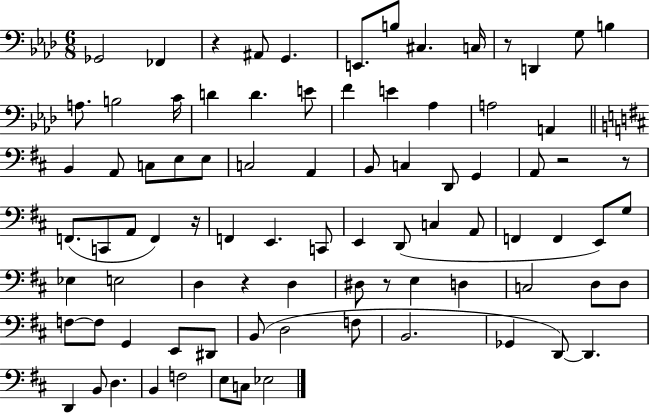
X:1
T:
M:6/8
L:1/8
K:Ab clef=bass
_G,,4 _F,,2 | z2 ^A,, G,,3 | =E,,3/2 =B, ^C,3 =C,/2 | z =D,,2 G, =B,2 |
=A,3/2 =B,4 C/2 | =D2 =D3 =E | F2 =E2 A,2 | =A,4 =A,,2 ||
K:Bm clef=bass
B,,2 A,, =C, E, E, | =C,4 A,,2 | B,, =C,2 D,, G,,2 | A,, z4 z |
(=F,,3/2 =C,, A,, =F,,2) z/2 | =F,,2 E,,3 =C,, | E,,2 (D,, =C,2 A,, | =F,,2 =F,,2 E,,) G, |
_E,2 =E,4 | D,2 z2 D,2 | ^D, z E,2 =D,2 | =C,4 D, D, |
=F,- =F, G,,2 E,, ^D,, | (B,, D,4 =F, | B,,6 | _G,,2 D,,-) D,,3 |
D,,2 B,, D,3 | B,,2 =F,4 | E, =C, _E,4 |]